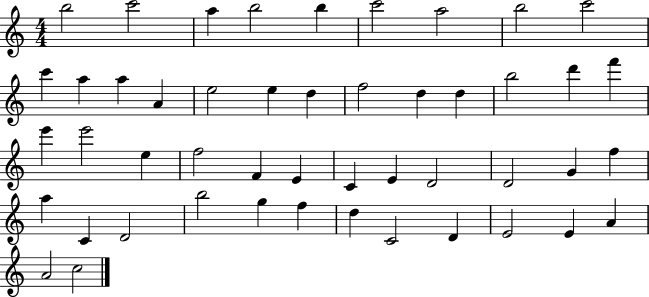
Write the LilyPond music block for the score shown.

{
  \clef treble
  \numericTimeSignature
  \time 4/4
  \key c \major
  b''2 c'''2 | a''4 b''2 b''4 | c'''2 a''2 | b''2 c'''2 | \break c'''4 a''4 a''4 a'4 | e''2 e''4 d''4 | f''2 d''4 d''4 | b''2 d'''4 f'''4 | \break e'''4 e'''2 e''4 | f''2 f'4 e'4 | c'4 e'4 d'2 | d'2 g'4 f''4 | \break a''4 c'4 d'2 | b''2 g''4 f''4 | d''4 c'2 d'4 | e'2 e'4 a'4 | \break a'2 c''2 | \bar "|."
}